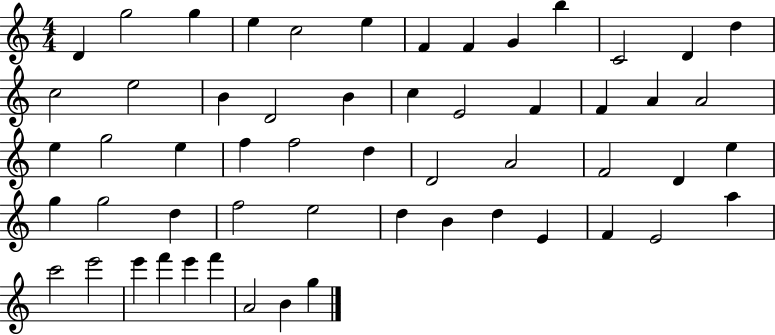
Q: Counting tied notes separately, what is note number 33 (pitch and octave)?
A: F4